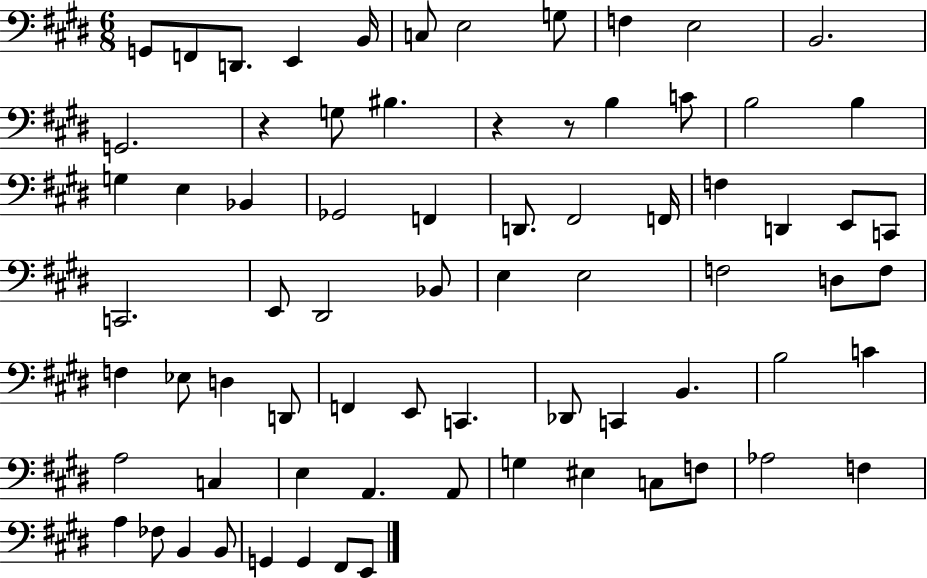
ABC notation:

X:1
T:
M:6/8
L:1/8
K:E clef=bass
=G,, =F,, =D,,3/2 E,,2 B,,/2 | =C, E,4 =G, | =F,2 E,4 | B,,6 |
=G,,6 | z2 =G, ^B,3 | z2 z B,2 =C | B,4 B,2 |
=G,2 E,2 _B,,2 | _G,,4 =F,,2 | =D,,3/2 F,,4 =F,,/2 | =F,2 =D,,2 E,, =C,, |
=C,,6 | E,, D,,4 _B,, | E,2 E,4 | =F,4 =D, =F, |
=F,2 _E, =D,2 =D,, | =F,,2 E,, =C,,3 | _D,, =C,,2 B,,3 | B,4 =C2 |
A,4 =C,2 | E,2 A,,3 A,, | =G,2 ^E,2 =C, =F, | _A,4 =F,2 |
A,2 _F, B,,2 B,, | =G,,2 =G,,2 F,, E,, |]